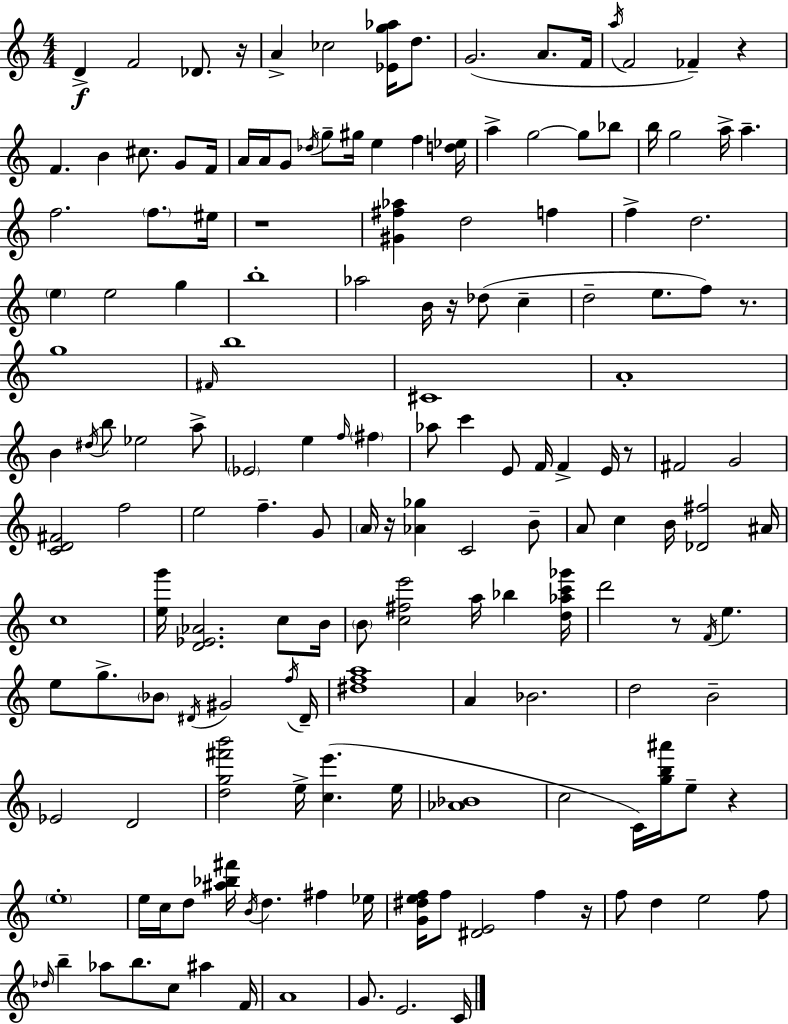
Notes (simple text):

D4/q F4/h Db4/e. R/s A4/q Cb5/h [Eb4,G5,Ab5]/s D5/e. G4/h. A4/e. F4/s {A5/s} F4/h Fb4/q R/q F4/q. B4/q C#5/e. G4/e F4/s A4/s A4/s G4/e {Db5/s} G5/e G#5/s E5/q F5/q [D5,Eb5]/s A5/q G5/h G5/e Bb5/e B5/s G5/h A5/s A5/q. F5/h. F5/e. E#5/s R/w [G#4,F#5,Ab5]/q D5/h F5/q F5/q D5/h. E5/q E5/h G5/q B5/w Ab5/h B4/s R/s Db5/e C5/q D5/h E5/e. F5/e R/e. G5/w {F#4/s} B5/w C#4/w A4/w B4/q {D#5/s} B5/e Eb5/h A5/e Eb4/h E5/q {F5/s} F#5/q Ab5/e C6/q E4/e F4/s F4/q E4/s R/e F#4/h G4/h [C4,D4,F#4]/h F5/h E5/h F5/q. G4/e A4/s R/s [Ab4,Gb5]/q C4/h B4/e A4/e C5/q B4/s [Db4,F#5]/h A#4/s C5/w [E5,G6]/s [D4,Eb4,Ab4]/h. C5/e B4/s B4/e [C5,F#5,E6]/h A5/s Bb5/q [D5,Ab5,C6,Gb6]/s D6/h R/e {F4/s} E5/q. E5/e G5/e. Bb4/e {D#4/s} G#4/h {F5/s} D#4/s [D#5,F5,A5]/w A4/q Bb4/h. D5/h B4/h Eb4/h D4/h [D5,G5,F#6,B6]/h E5/s [C5,E6]/q. E5/s [Ab4,Bb4]/w C5/h C4/s [G5,B5,A#6]/s E5/e R/q E5/w E5/s C5/s D5/e [A#5,Bb5,F#6]/s {B4/s} D5/q. F#5/q Eb5/s [G4,D#5,E5,F5]/s F5/e [D#4,E4]/h F5/q R/s F5/e D5/q E5/h F5/e {Db5/s} B5/q Ab5/e B5/e. C5/e A#5/q F4/s A4/w G4/e. E4/h. C4/s